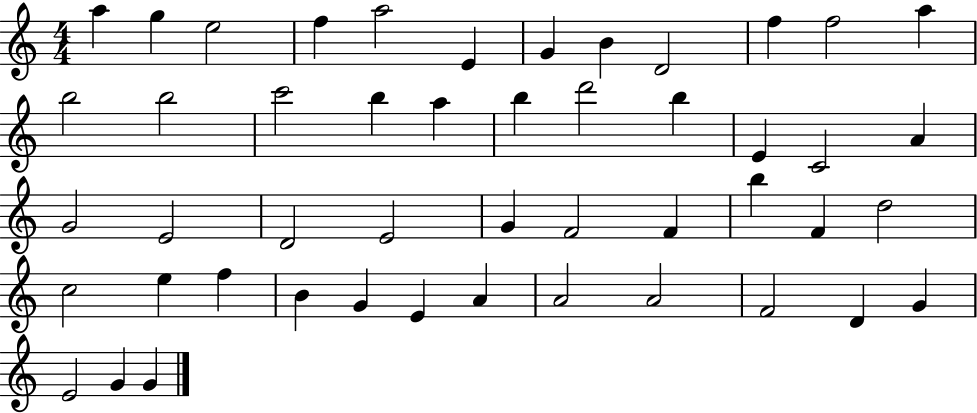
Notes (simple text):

A5/q G5/q E5/h F5/q A5/h E4/q G4/q B4/q D4/h F5/q F5/h A5/q B5/h B5/h C6/h B5/q A5/q B5/q D6/h B5/q E4/q C4/h A4/q G4/h E4/h D4/h E4/h G4/q F4/h F4/q B5/q F4/q D5/h C5/h E5/q F5/q B4/q G4/q E4/q A4/q A4/h A4/h F4/h D4/q G4/q E4/h G4/q G4/q